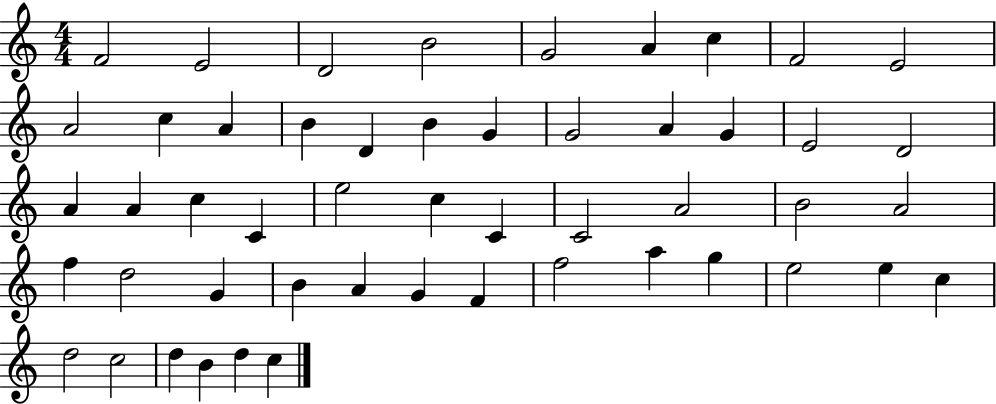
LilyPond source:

{
  \clef treble
  \numericTimeSignature
  \time 4/4
  \key c \major
  f'2 e'2 | d'2 b'2 | g'2 a'4 c''4 | f'2 e'2 | \break a'2 c''4 a'4 | b'4 d'4 b'4 g'4 | g'2 a'4 g'4 | e'2 d'2 | \break a'4 a'4 c''4 c'4 | e''2 c''4 c'4 | c'2 a'2 | b'2 a'2 | \break f''4 d''2 g'4 | b'4 a'4 g'4 f'4 | f''2 a''4 g''4 | e''2 e''4 c''4 | \break d''2 c''2 | d''4 b'4 d''4 c''4 | \bar "|."
}